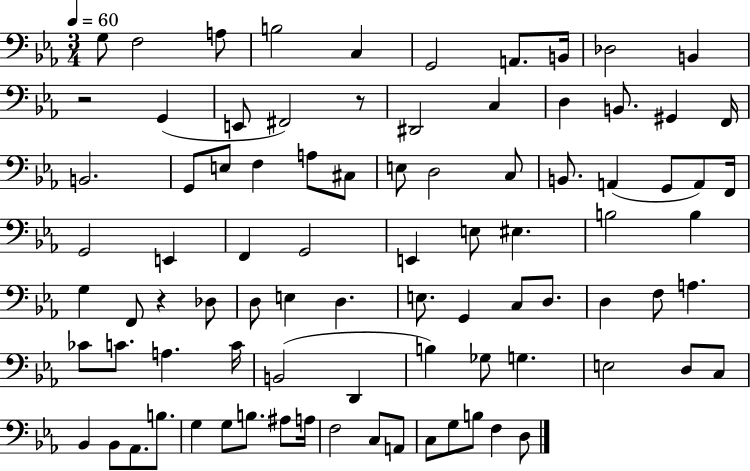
{
  \clef bass
  \numericTimeSignature
  \time 3/4
  \key ees \major
  \tempo 4 = 60
  g8 f2 a8 | b2 c4 | g,2 a,8. b,16 | des2 b,4 | \break r2 g,4( | e,8 fis,2) r8 | dis,2 c4 | d4 b,8. gis,4 f,16 | \break b,2. | g,8 e8 f4 a8 cis8 | e8 d2 c8 | b,8. a,4( g,8 a,8) f,16 | \break g,2 e,4 | f,4 g,2 | e,4 e8 eis4. | b2 b4 | \break g4 f,8 r4 des8 | d8 e4 d4. | e8. g,4 c8 d8. | d4 f8 a4. | \break ces'8 c'8. a4. c'16 | b,2( d,4 | b4) ges8 g4. | e2 d8 c8 | \break bes,4 bes,8 aes,8. b8. | g4 g8 b8. ais8 a16 | f2 c8 a,8 | c8 g8 b8 f4 d8 | \break \bar "|."
}